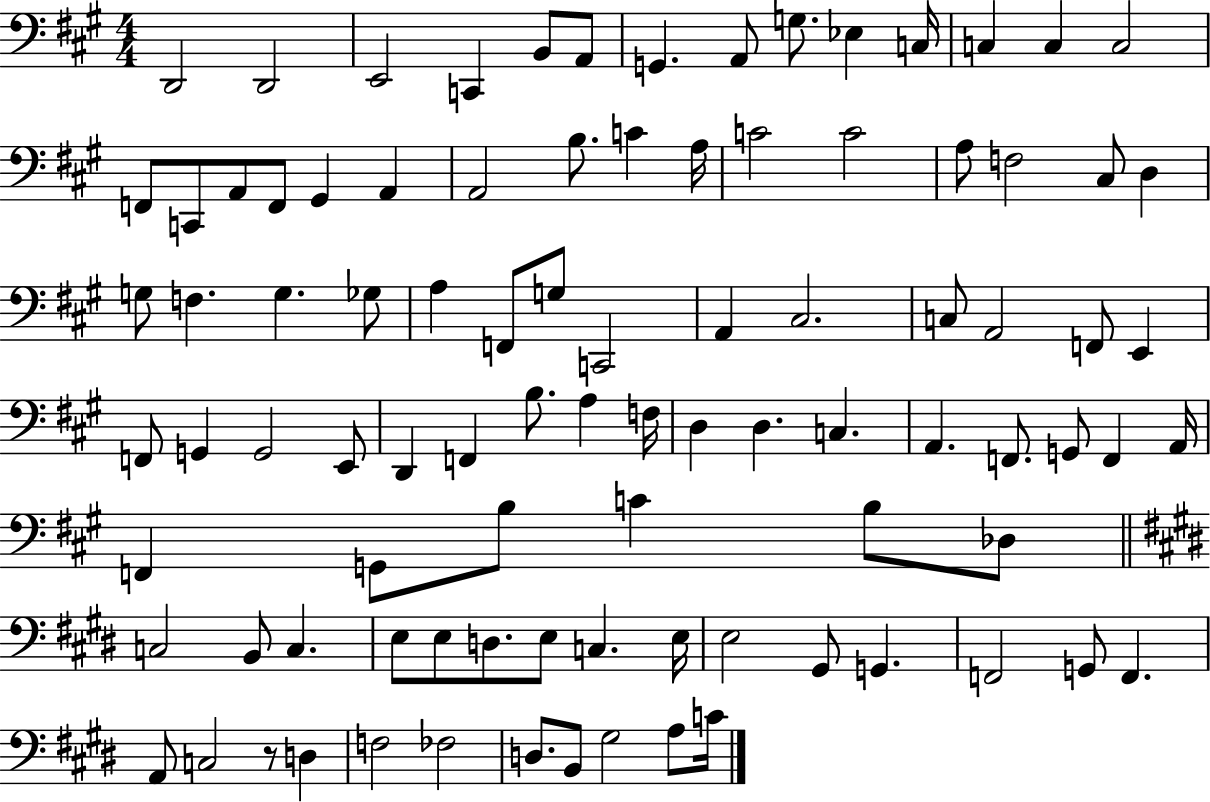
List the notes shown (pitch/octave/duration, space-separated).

D2/h D2/h E2/h C2/q B2/e A2/e G2/q. A2/e G3/e. Eb3/q C3/s C3/q C3/q C3/h F2/e C2/e A2/e F2/e G#2/q A2/q A2/h B3/e. C4/q A3/s C4/h C4/h A3/e F3/h C#3/e D3/q G3/e F3/q. G3/q. Gb3/e A3/q F2/e G3/e C2/h A2/q C#3/h. C3/e A2/h F2/e E2/q F2/e G2/q G2/h E2/e D2/q F2/q B3/e. A3/q F3/s D3/q D3/q. C3/q. A2/q. F2/e. G2/e F2/q A2/s F2/q G2/e B3/e C4/q B3/e Db3/e C3/h B2/e C3/q. E3/e E3/e D3/e. E3/e C3/q. E3/s E3/h G#2/e G2/q. F2/h G2/e F2/q. A2/e C3/h R/e D3/q F3/h Fb3/h D3/e. B2/e G#3/h A3/e C4/s